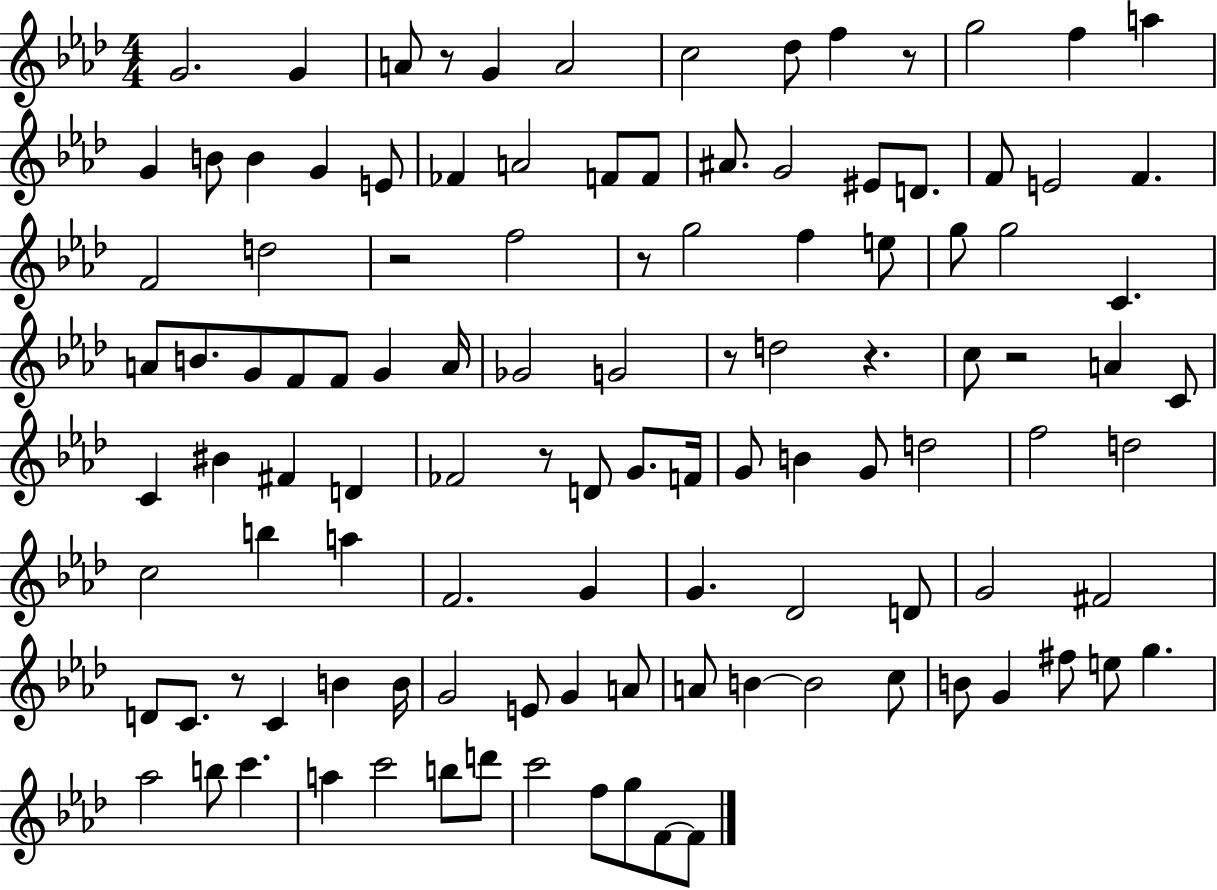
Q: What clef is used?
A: treble